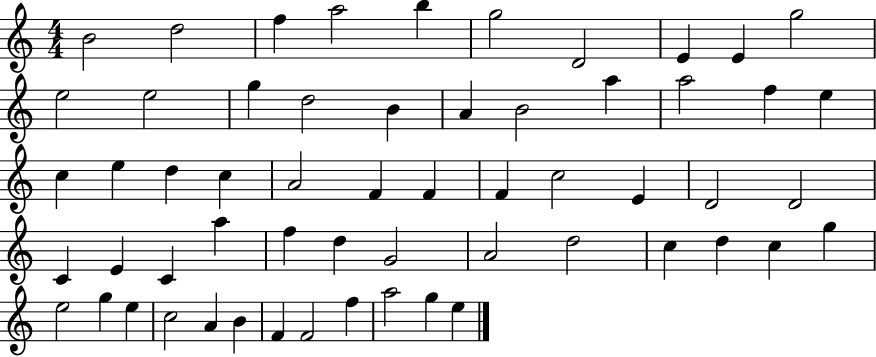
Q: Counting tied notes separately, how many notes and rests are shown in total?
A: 58